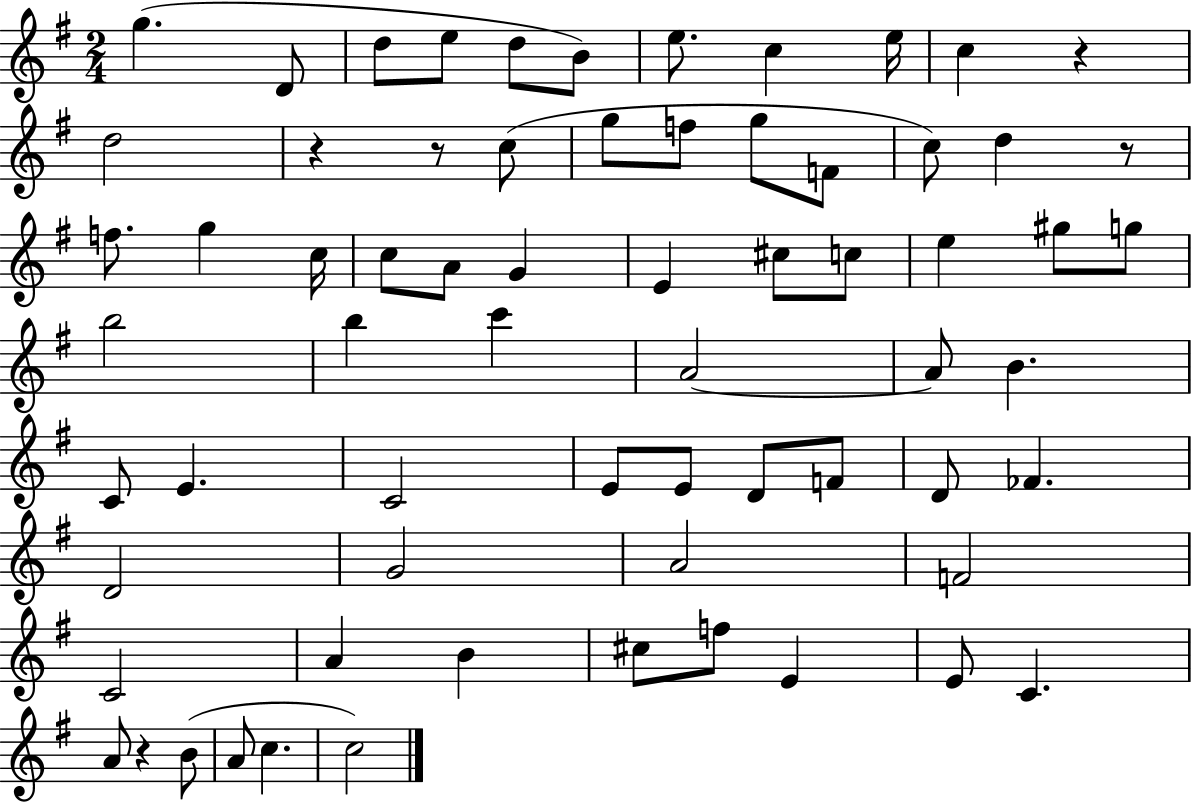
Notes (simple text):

G5/q. D4/e D5/e E5/e D5/e B4/e E5/e. C5/q E5/s C5/q R/q D5/h R/q R/e C5/e G5/e F5/e G5/e F4/e C5/e D5/q R/e F5/e. G5/q C5/s C5/e A4/e G4/q E4/q C#5/e C5/e E5/q G#5/e G5/e B5/h B5/q C6/q A4/h A4/e B4/q. C4/e E4/q. C4/h E4/e E4/e D4/e F4/e D4/e Fb4/q. D4/h G4/h A4/h F4/h C4/h A4/q B4/q C#5/e F5/e E4/q E4/e C4/q. A4/e R/q B4/e A4/e C5/q. C5/h